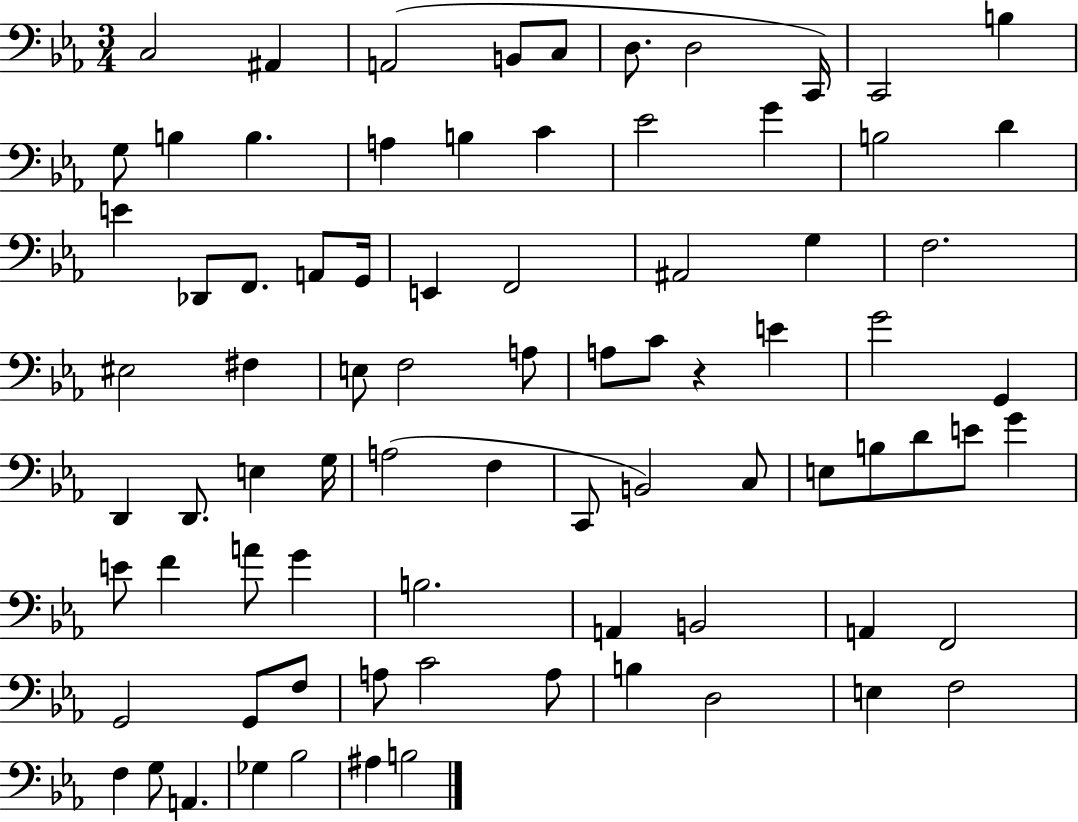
C3/h A#2/q A2/h B2/e C3/e D3/e. D3/h C2/s C2/h B3/q G3/e B3/q B3/q. A3/q B3/q C4/q Eb4/h G4/q B3/h D4/q E4/q Db2/e F2/e. A2/e G2/s E2/q F2/h A#2/h G3/q F3/h. E#3/h F#3/q E3/e F3/h A3/e A3/e C4/e R/q E4/q G4/h G2/q D2/q D2/e. E3/q G3/s A3/h F3/q C2/e B2/h C3/e E3/e B3/e D4/e E4/e G4/q E4/e F4/q A4/e G4/q B3/h. A2/q B2/h A2/q F2/h G2/h G2/e F3/e A3/e C4/h A3/e B3/q D3/h E3/q F3/h F3/q G3/e A2/q. Gb3/q Bb3/h A#3/q B3/h